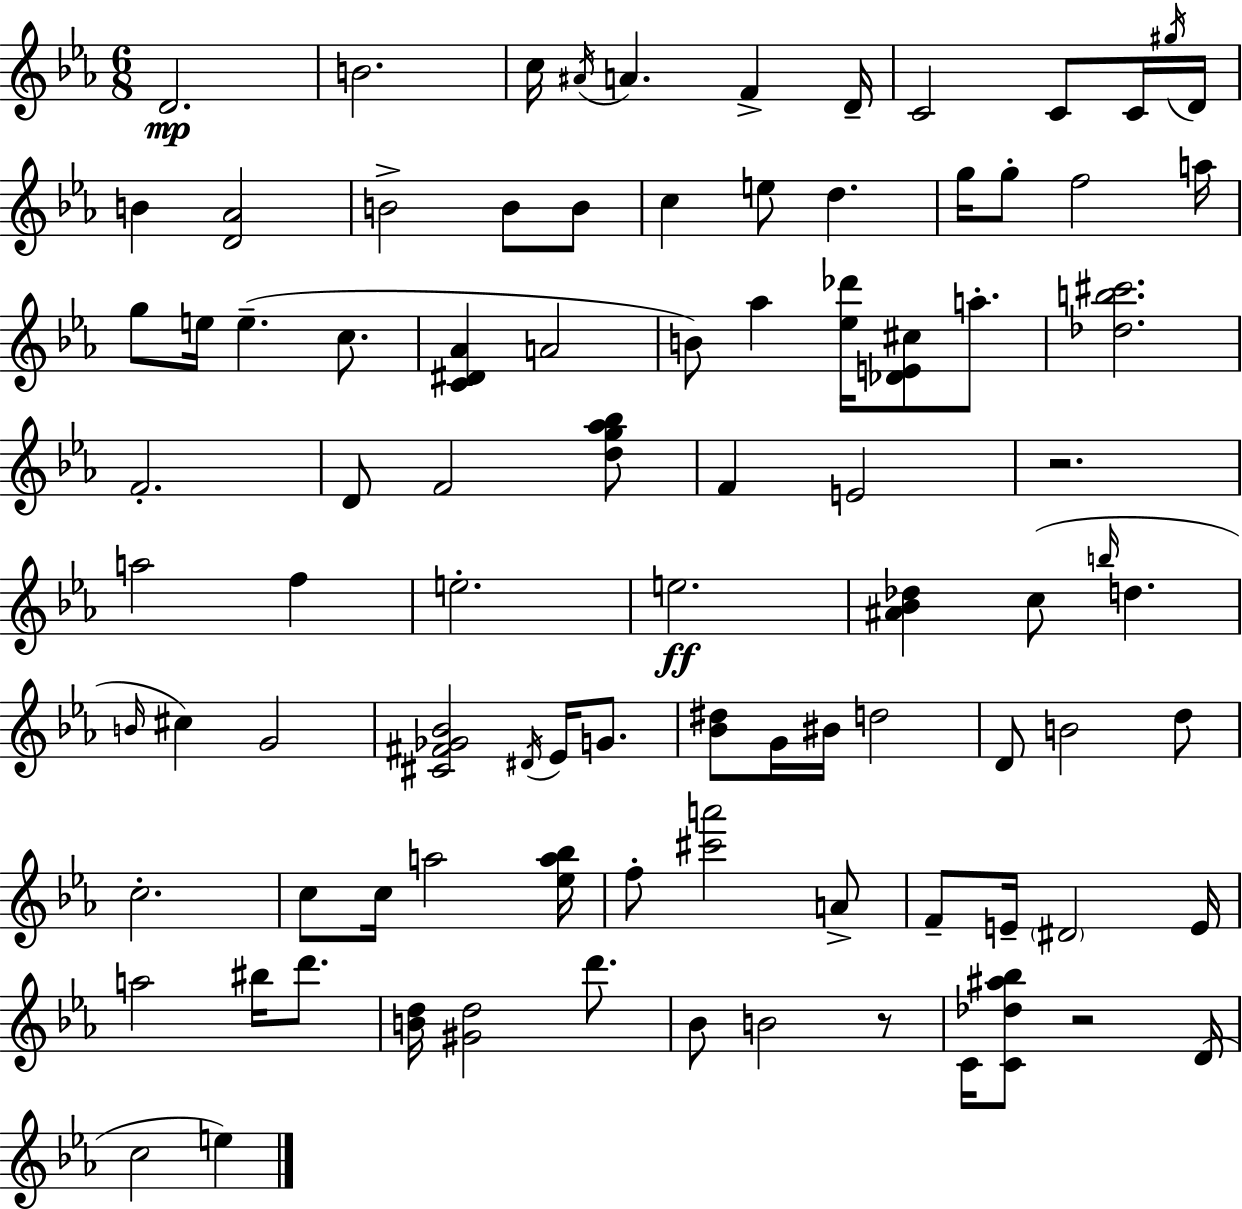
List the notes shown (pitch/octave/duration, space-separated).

D4/h. B4/h. C5/s {A#4/s} A4/q. F4/q D4/s C4/h C4/e C4/s {G#5/s} D4/s B4/q [D4,Ab4]/h B4/h B4/e B4/e C5/q E5/e D5/q. G5/s G5/e F5/h A5/s G5/e E5/s E5/q. C5/e. [C4,D#4,Ab4]/q A4/h B4/e Ab5/q [Eb5,Db6]/s [Db4,E4,C#5]/e A5/e. [Db5,B5,C#6]/h. F4/h. D4/e F4/h [D5,G5,Ab5,Bb5]/e F4/q E4/h R/h. A5/h F5/q E5/h. E5/h. [A#4,Bb4,Db5]/q C5/e {B5/s} D5/q. {B4/s} C#5/q G4/h [C#4,F#4,Gb4,Bb4]/h {D#4/s} Eb4/s G4/e. [Bb4,D#5]/e G4/s B#4/s D5/h D4/e B4/h D5/e C5/h. C5/e C5/s A5/h [Eb5,A5,Bb5]/s F5/e [C#6,A6]/h A4/e F4/e E4/s D#4/h E4/s A5/h B#5/s D6/e. [B4,D5]/s [G#4,D5]/h D6/e. Bb4/e B4/h R/e C4/s [C4,Db5,A#5,Bb5]/e R/h D4/s C5/h E5/q